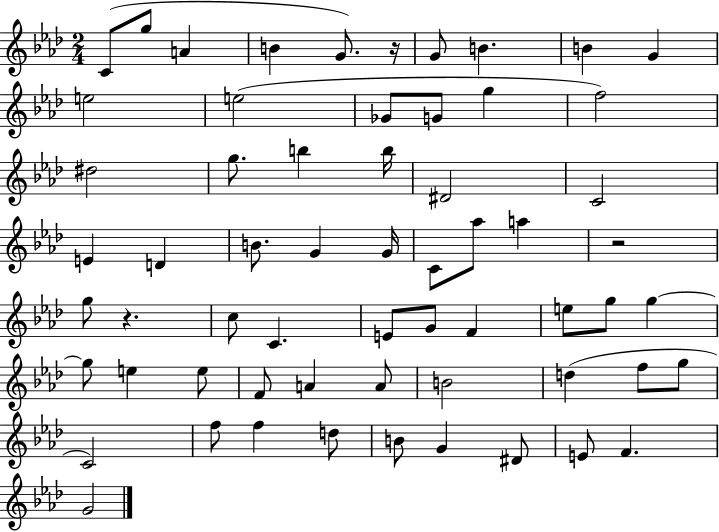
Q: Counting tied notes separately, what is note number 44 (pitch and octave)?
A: A4